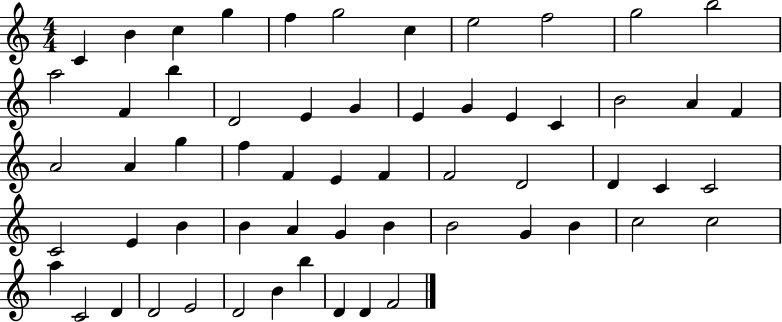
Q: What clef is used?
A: treble